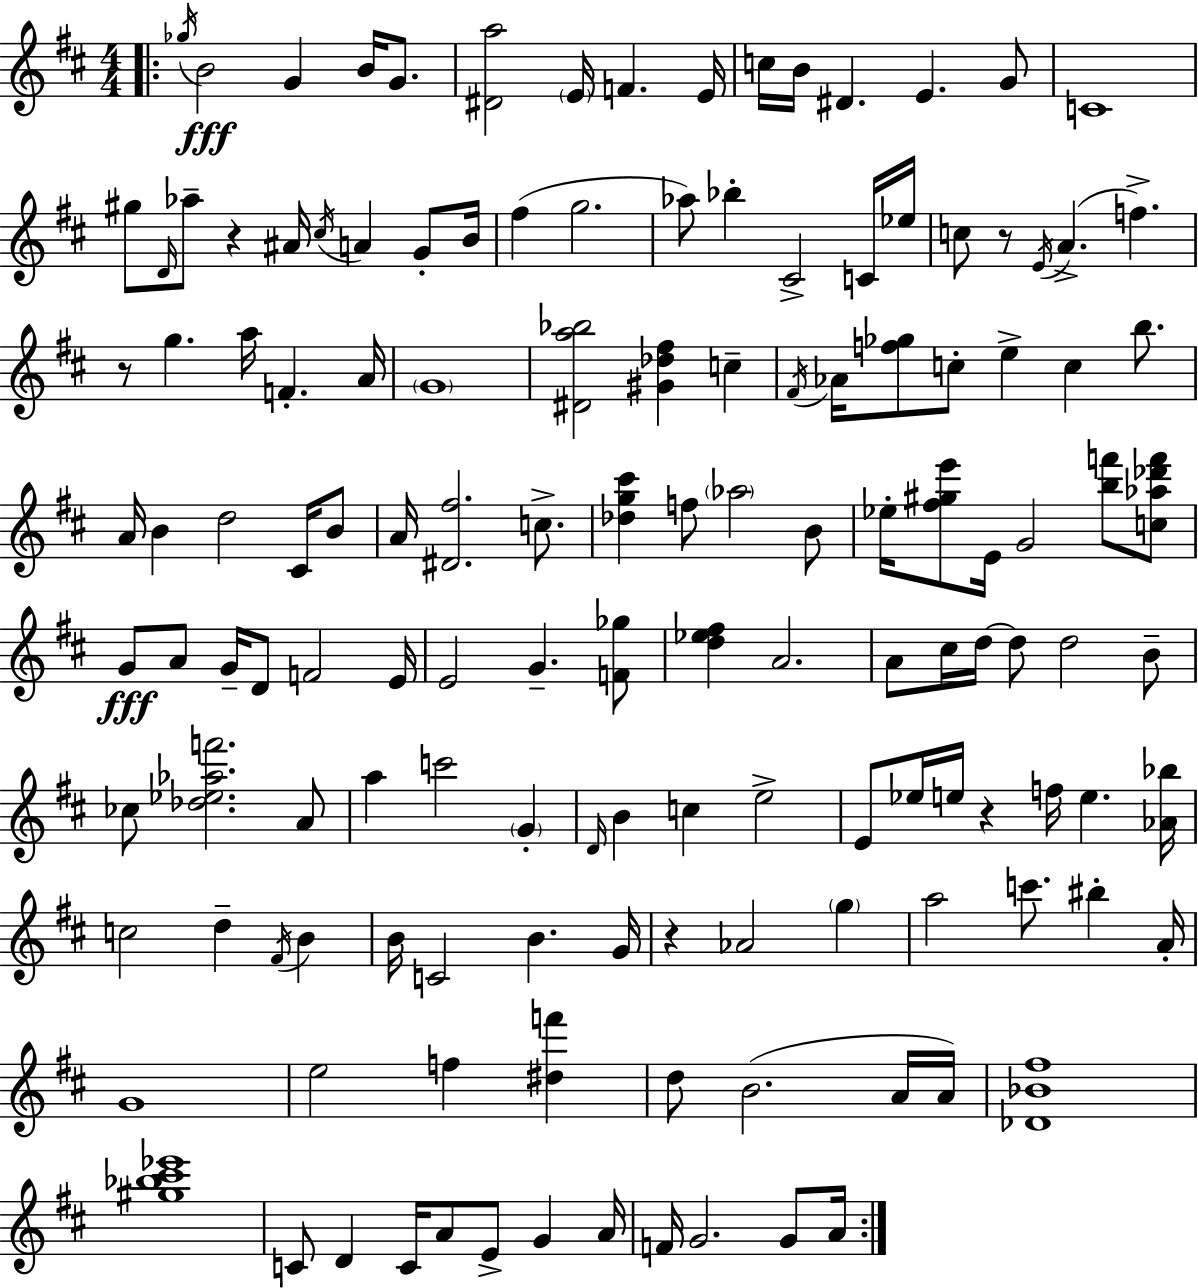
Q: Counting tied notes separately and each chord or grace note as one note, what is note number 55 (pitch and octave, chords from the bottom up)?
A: A4